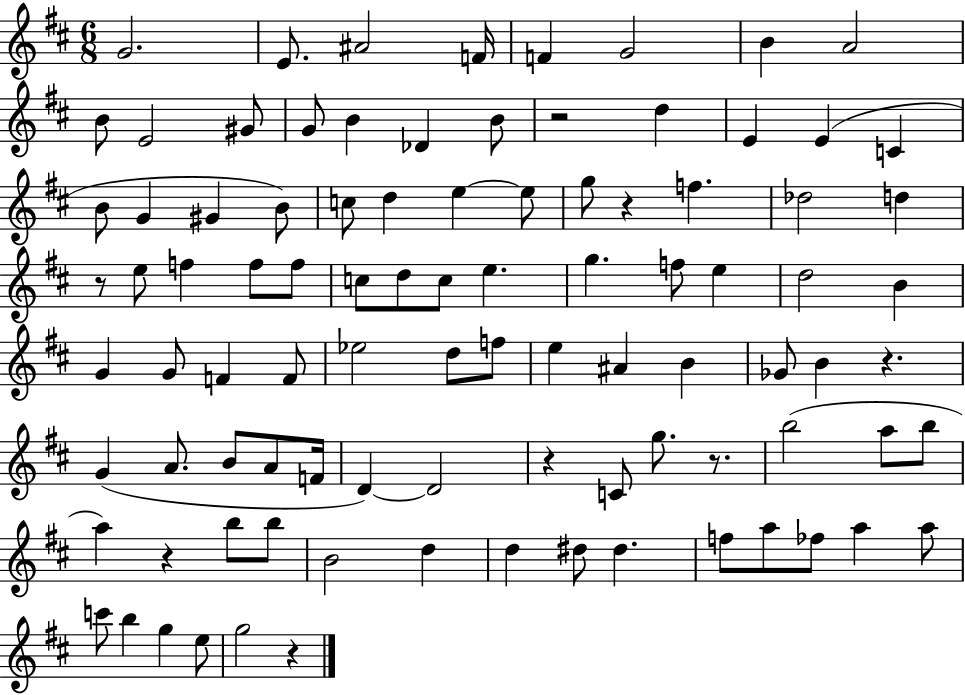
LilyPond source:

{
  \clef treble
  \numericTimeSignature
  \time 6/8
  \key d \major
  g'2. | e'8. ais'2 f'16 | f'4 g'2 | b'4 a'2 | \break b'8 e'2 gis'8 | g'8 b'4 des'4 b'8 | r2 d''4 | e'4 e'4( c'4 | \break b'8 g'4 gis'4 b'8) | c''8 d''4 e''4~ e''8 | g''8 r4 f''4. | des''2 d''4 | \break r8 e''8 f''4 f''8 f''8 | c''8 d''8 c''8 e''4. | g''4. f''8 e''4 | d''2 b'4 | \break g'4 g'8 f'4 f'8 | ees''2 d''8 f''8 | e''4 ais'4 b'4 | ges'8 b'4 r4. | \break g'4( a'8. b'8 a'8 f'16 | d'4~) d'2 | r4 c'8 g''8. r8. | b''2( a''8 b''8 | \break a''4) r4 b''8 b''8 | b'2 d''4 | d''4 dis''8 dis''4. | f''8 a''8 fes''8 a''4 a''8 | \break c'''8 b''4 g''4 e''8 | g''2 r4 | \bar "|."
}